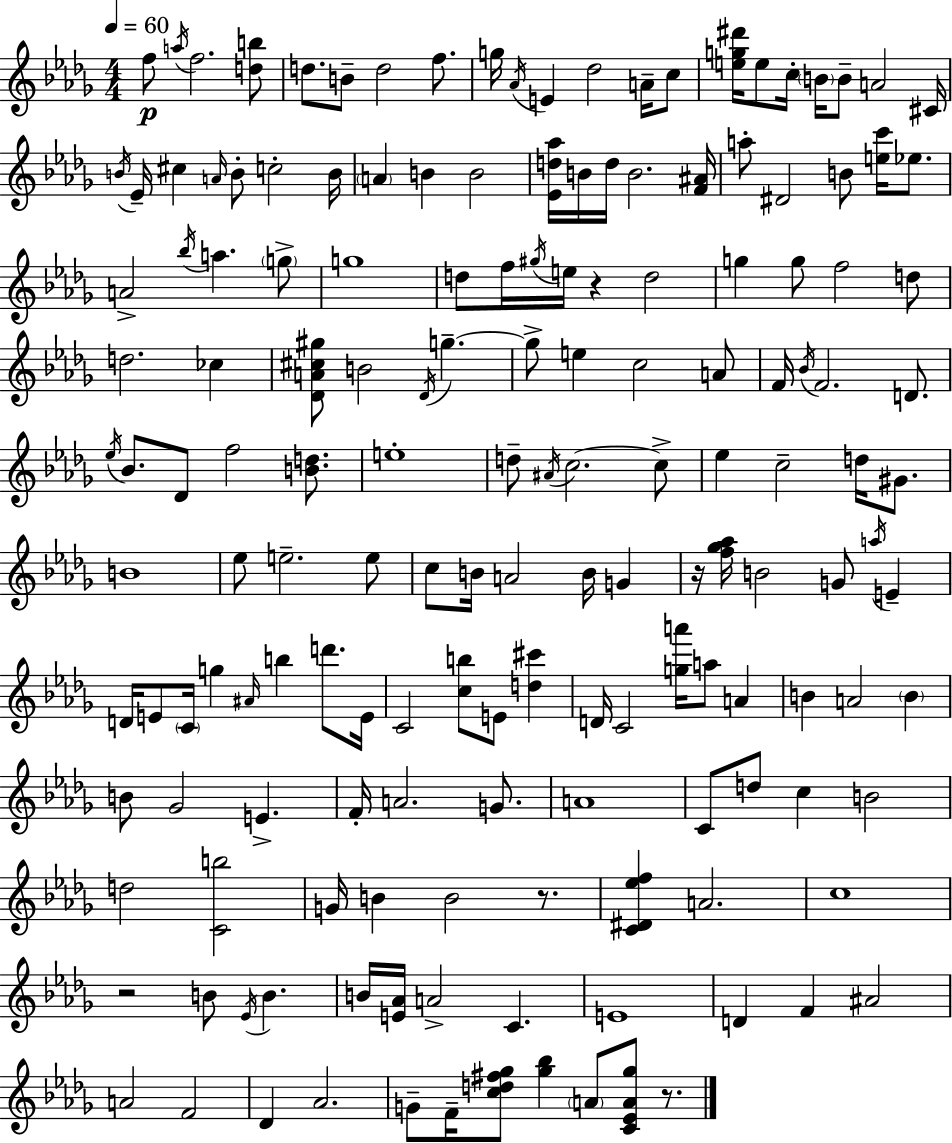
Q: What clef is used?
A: treble